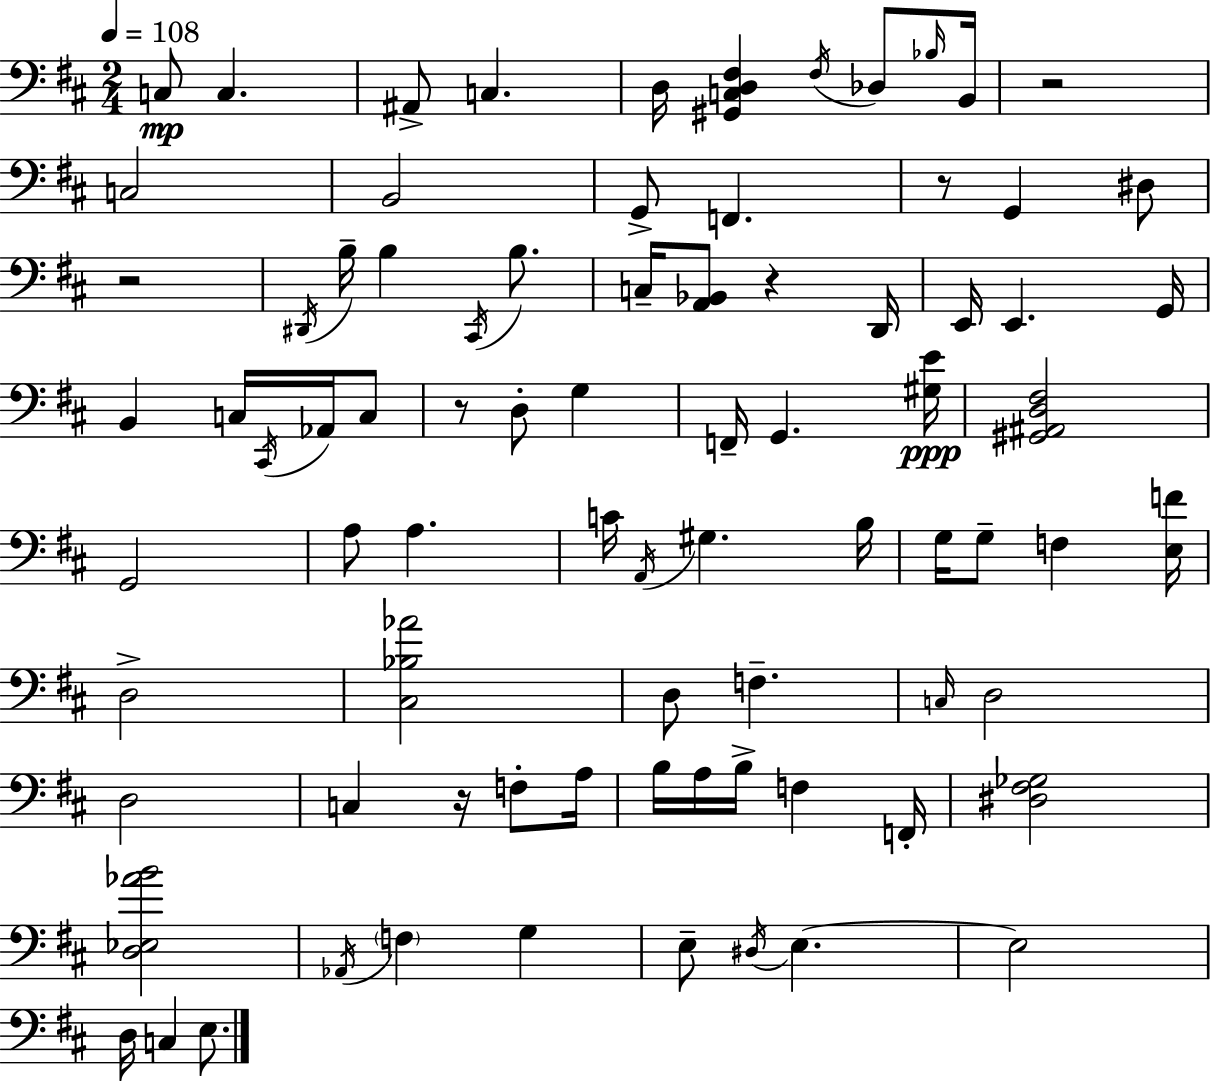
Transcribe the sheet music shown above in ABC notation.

X:1
T:
M:2/4
L:1/8
Q:1/4=108
K:D clef=bass
!mp!=C, =C,3 | !accent!^A,, =C,3 | D,/2 [^G,,=C,D,F,]2 {/F,/2} _D, {_B,/2} =B,,/2 | z4 |
=C,4 | B,,4 | !accent!G,, =F,,3 | z G,,2 ^D, |
z4 | {/^D,,/2} !tenuto!B,/2 B,2 {/C,,/2} B,3/2 | !tenuto!=C,/2 [A,,_B,,] z2 D,,/2 | E,,/2 E,,3 G,,/2 |
B,,2 =C,/2 {/^C,,/2} _A,,/2 =C, | z .D, G,2 | !tenuto!=F,,/2 G,,3 !ppp![^G,E]/2 | [^G,,^A,,D,F,]4 |
G,,4 | A, A,3 | =C/2 {/A,,/2} ^G,3 B,/2 | G,/2 !tenuto!G, =F,2 [E,=F]/2 |
!accent!D,4 | [C,_B,_A]4 | D, !tenuto!=F,3 | {=C,/2} D,4 |
D,4 | =C,2 z/2 .=F, A,/2 | B,/2 A,/2 !accent!B,/2 =F,2 .=F,,/2 | [^D,F,_G,]4 |
[D,_E,_AB]4 | {/_A,,/2} =F,2 G,2 | !tenuto!E, {/^D,/2} E,3- | E,4 |
D,/2 =C,2 E,3/2 |]